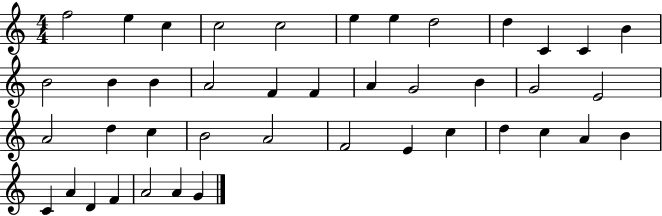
F5/h E5/q C5/q C5/h C5/h E5/q E5/q D5/h D5/q C4/q C4/q B4/q B4/h B4/q B4/q A4/h F4/q F4/q A4/q G4/h B4/q G4/h E4/h A4/h D5/q C5/q B4/h A4/h F4/h E4/q C5/q D5/q C5/q A4/q B4/q C4/q A4/q D4/q F4/q A4/h A4/q G4/q